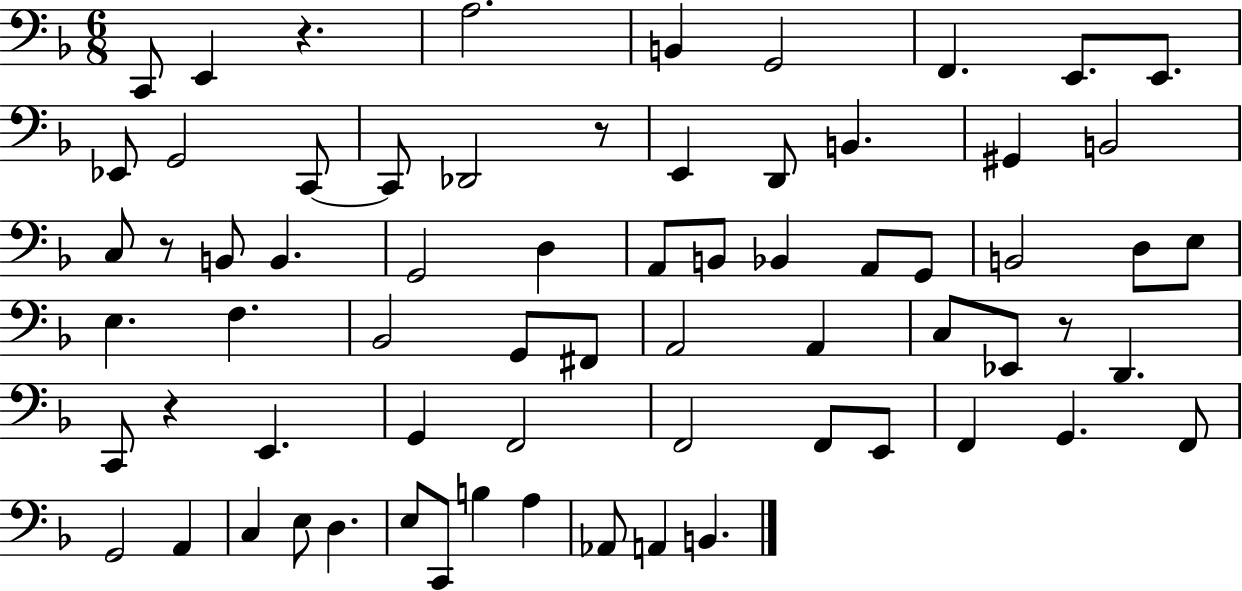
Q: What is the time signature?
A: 6/8